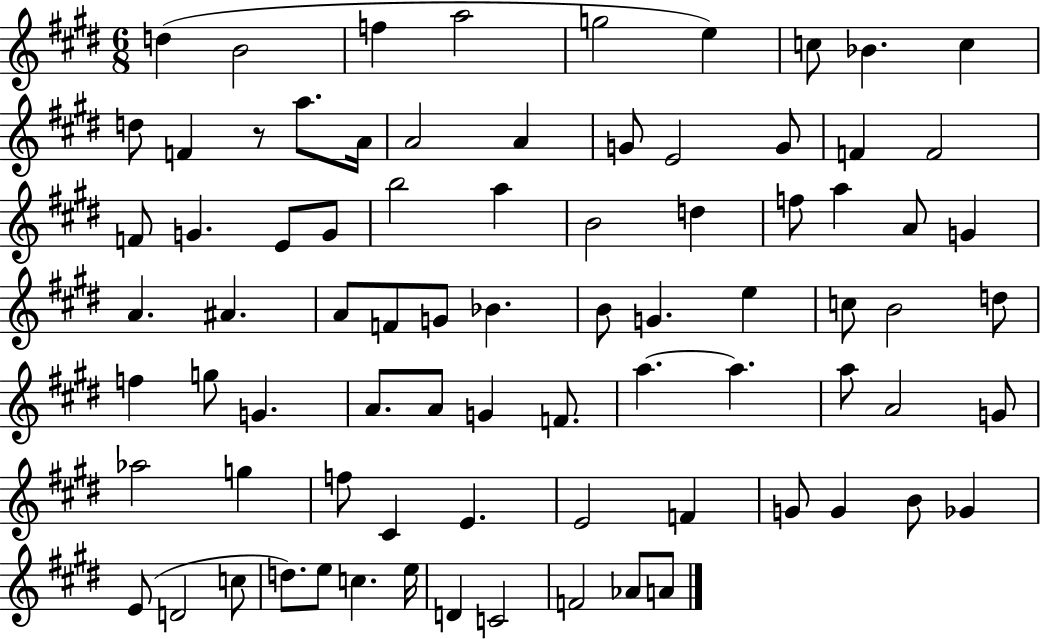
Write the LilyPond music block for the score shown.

{
  \clef treble
  \numericTimeSignature
  \time 6/8
  \key e \major
  d''4( b'2 | f''4 a''2 | g''2 e''4) | c''8 bes'4. c''4 | \break d''8 f'4 r8 a''8. a'16 | a'2 a'4 | g'8 e'2 g'8 | f'4 f'2 | \break f'8 g'4. e'8 g'8 | b''2 a''4 | b'2 d''4 | f''8 a''4 a'8 g'4 | \break a'4. ais'4. | a'8 f'8 g'8 bes'4. | b'8 g'4. e''4 | c''8 b'2 d''8 | \break f''4 g''8 g'4. | a'8. a'8 g'4 f'8. | a''4.~ a''4. | a''8 a'2 g'8 | \break aes''2 g''4 | f''8 cis'4 e'4. | e'2 f'4 | g'8 g'4 b'8 ges'4 | \break e'8( d'2 c''8 | d''8.) e''8 c''4. e''16 | d'4 c'2 | f'2 aes'8 a'8 | \break \bar "|."
}